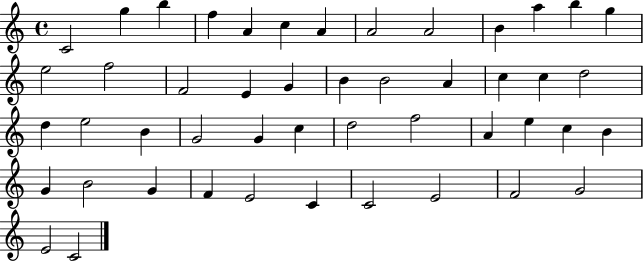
X:1
T:
M:C
L:1/8
K:C
C4 g2 b2 | f2 A2 c2 A2 | A4 A4 | B2 a2 b2 g2 |
e4 f4 | F4 E2 G2 | B2 B4 A2 | c2 c2 d4 |
d2 e4 B2 | G4 G2 c2 | d4 f4 | A2 e2 c2 B2 |
G2 B4 G2 | F2 E4 C2 | C4 E4 | F4 G4 |
E4 C4 |]